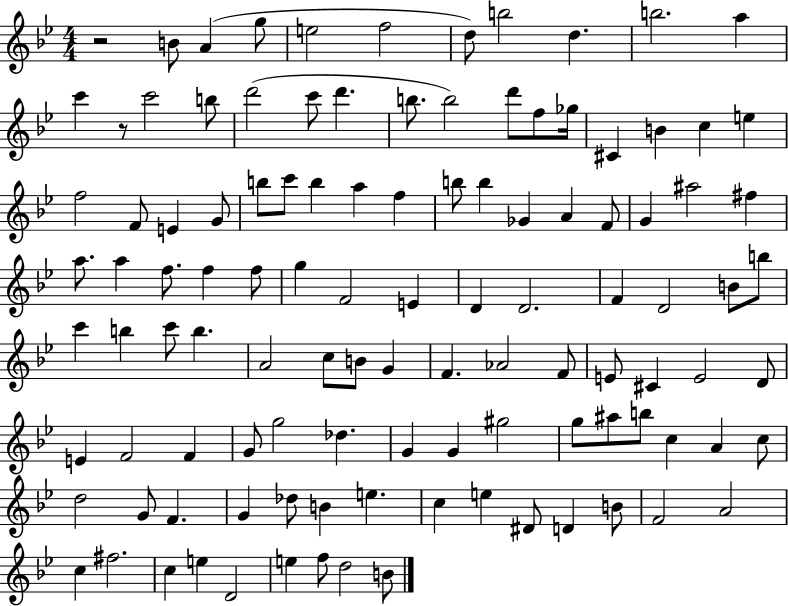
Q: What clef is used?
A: treble